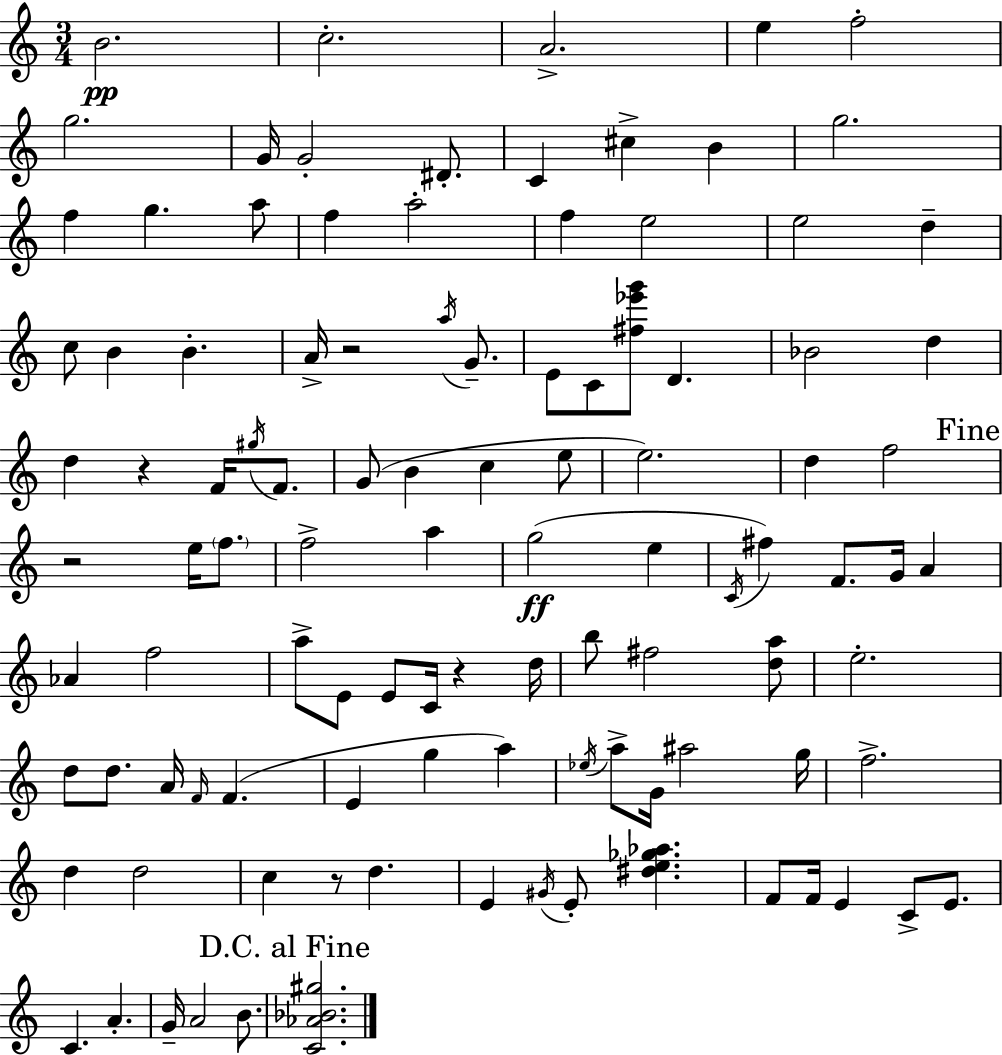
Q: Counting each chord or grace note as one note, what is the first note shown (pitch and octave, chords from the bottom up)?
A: B4